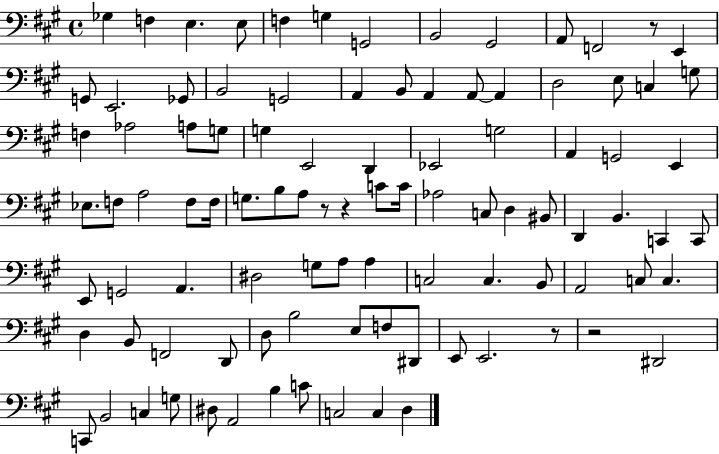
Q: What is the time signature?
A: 4/4